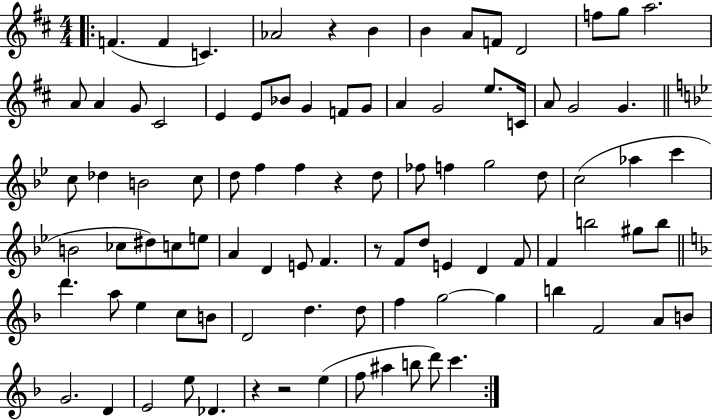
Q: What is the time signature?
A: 4/4